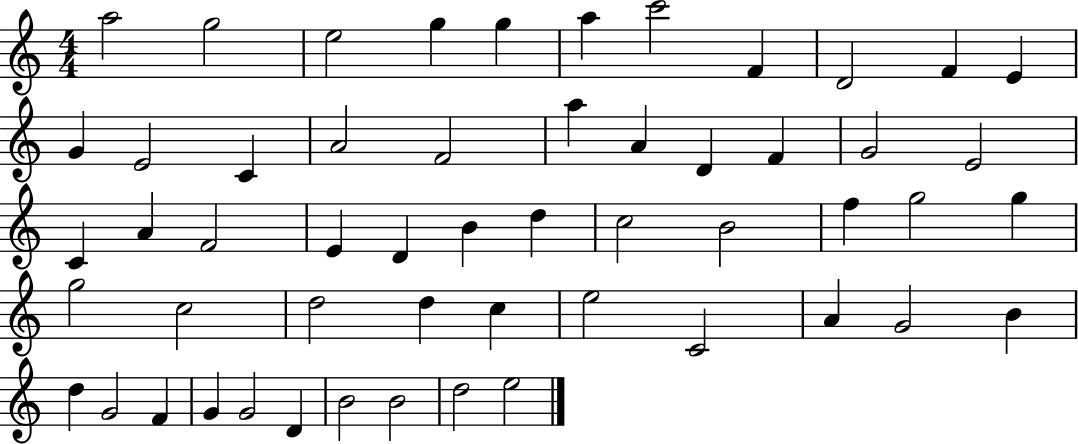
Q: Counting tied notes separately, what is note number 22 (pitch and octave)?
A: E4